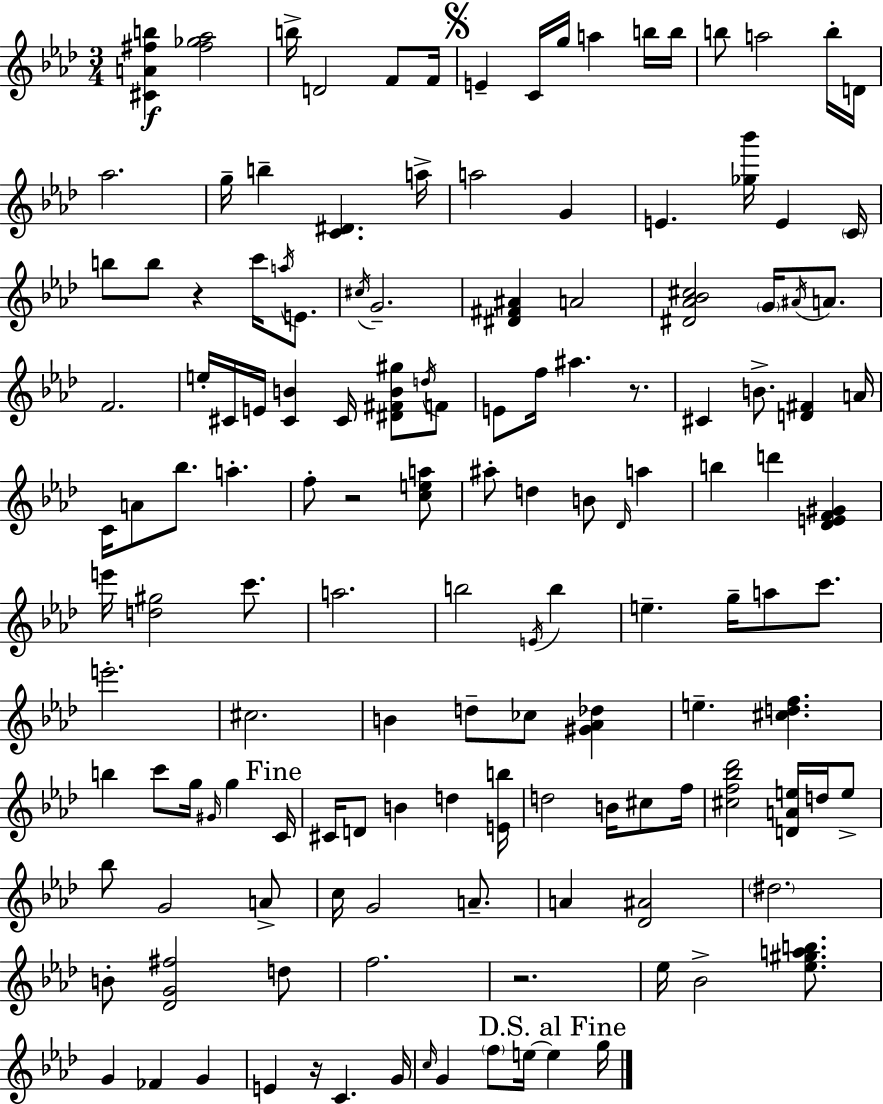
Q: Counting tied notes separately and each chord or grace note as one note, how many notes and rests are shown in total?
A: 141